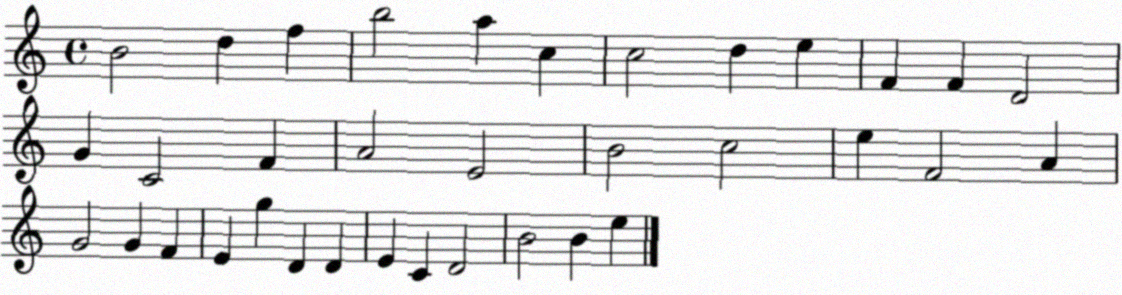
X:1
T:
M:C
L:1/8
K:C
B4 d2 f2 | b4 a2 c2 | c4 d2 e2 | F2 F2 D4 |
G2 C4 F2 | A4 E4 | B4 c4 | e2 F4 A2 |
G4 G2 F2 | E2 g2 D2 D2 | E2 C2 D4 | B4 B2 e2 |]